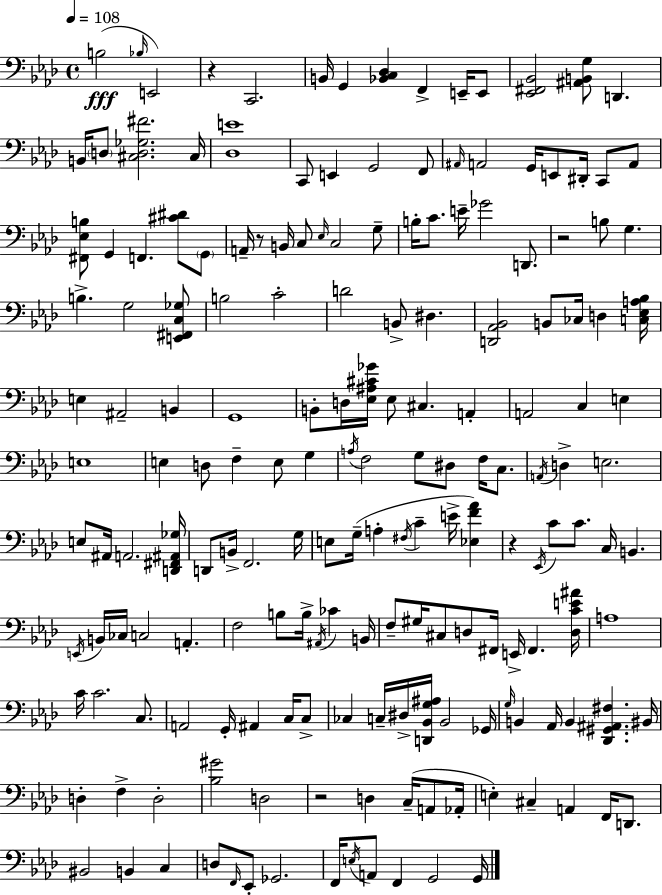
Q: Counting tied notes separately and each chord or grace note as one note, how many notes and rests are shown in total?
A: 180